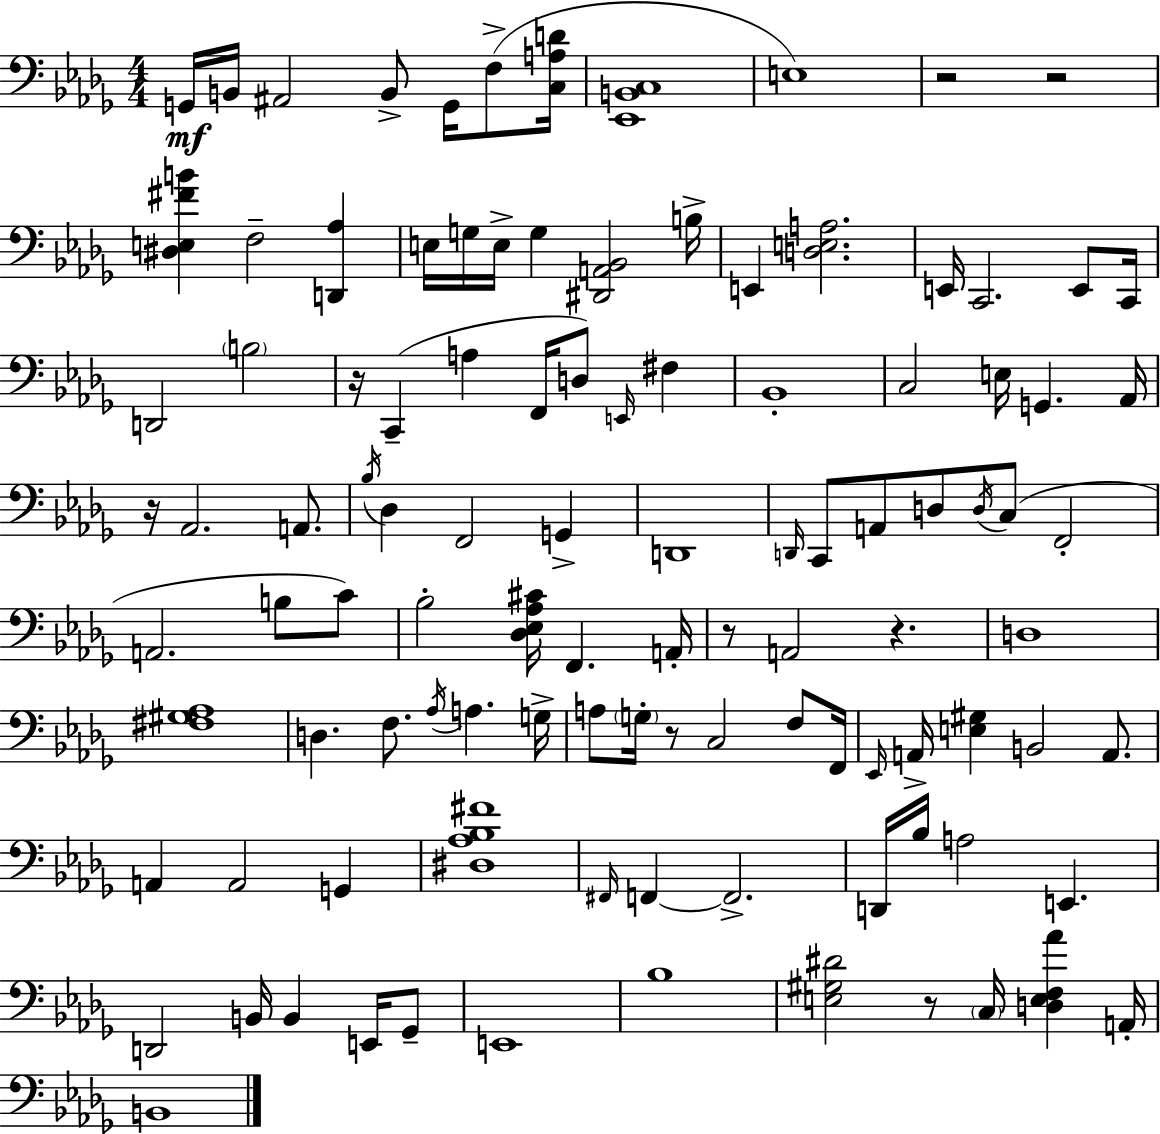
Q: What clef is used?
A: bass